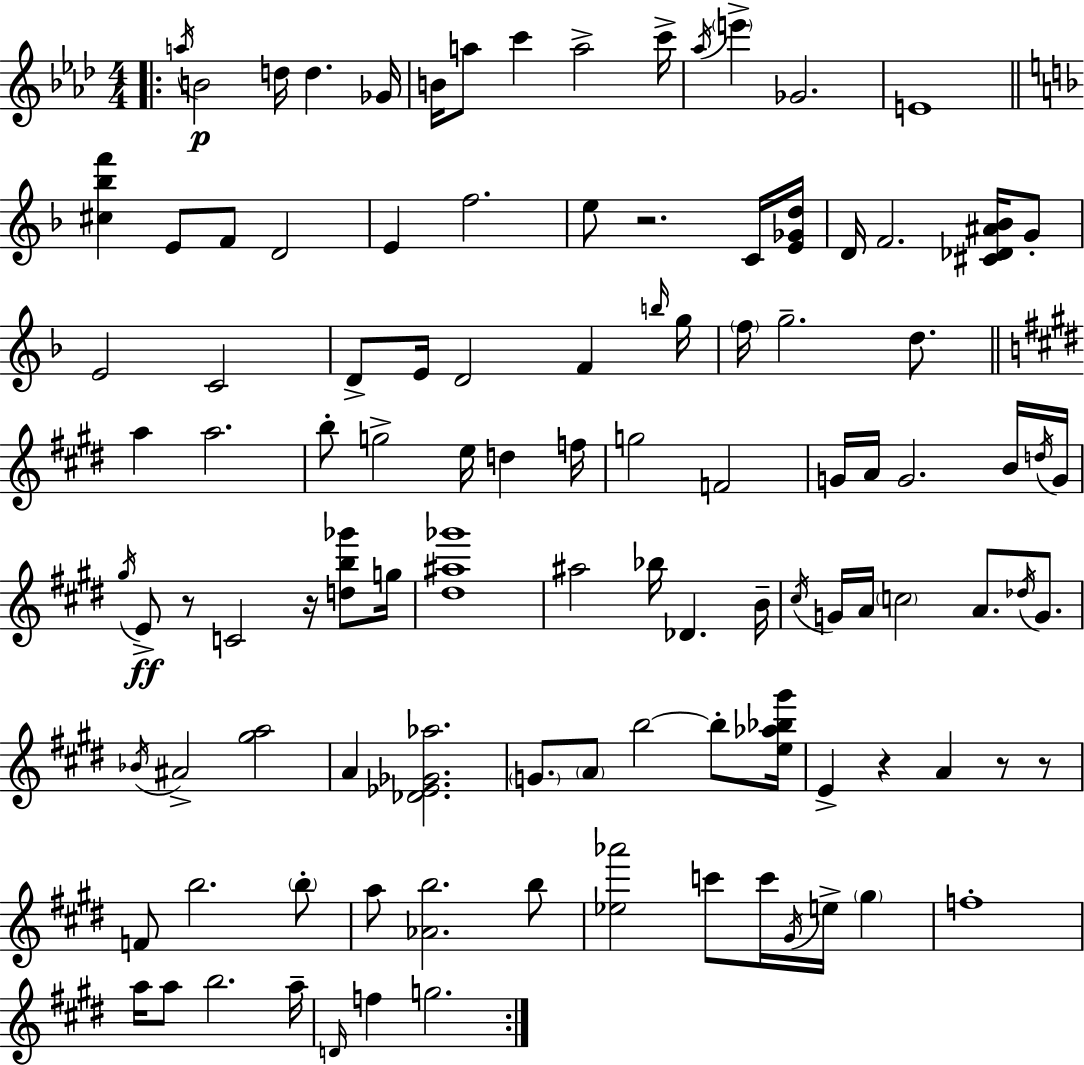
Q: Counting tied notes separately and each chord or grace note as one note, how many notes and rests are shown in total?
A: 108